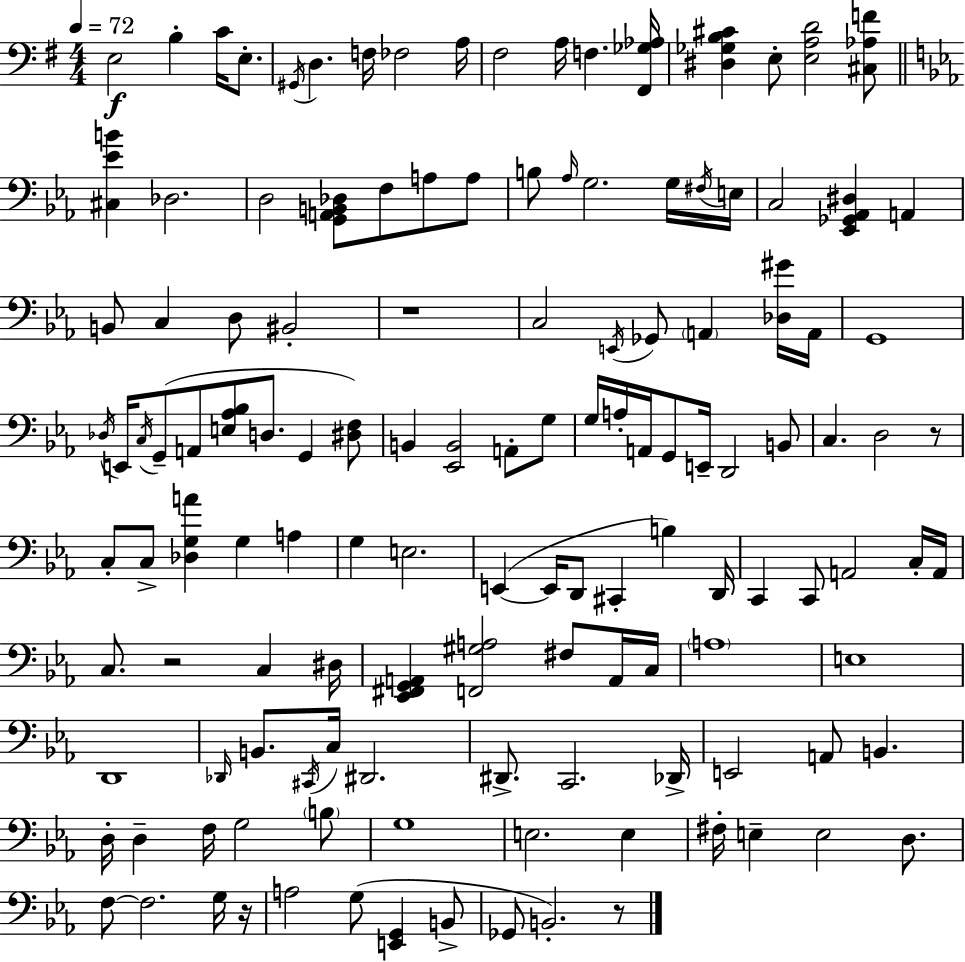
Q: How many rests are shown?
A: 5